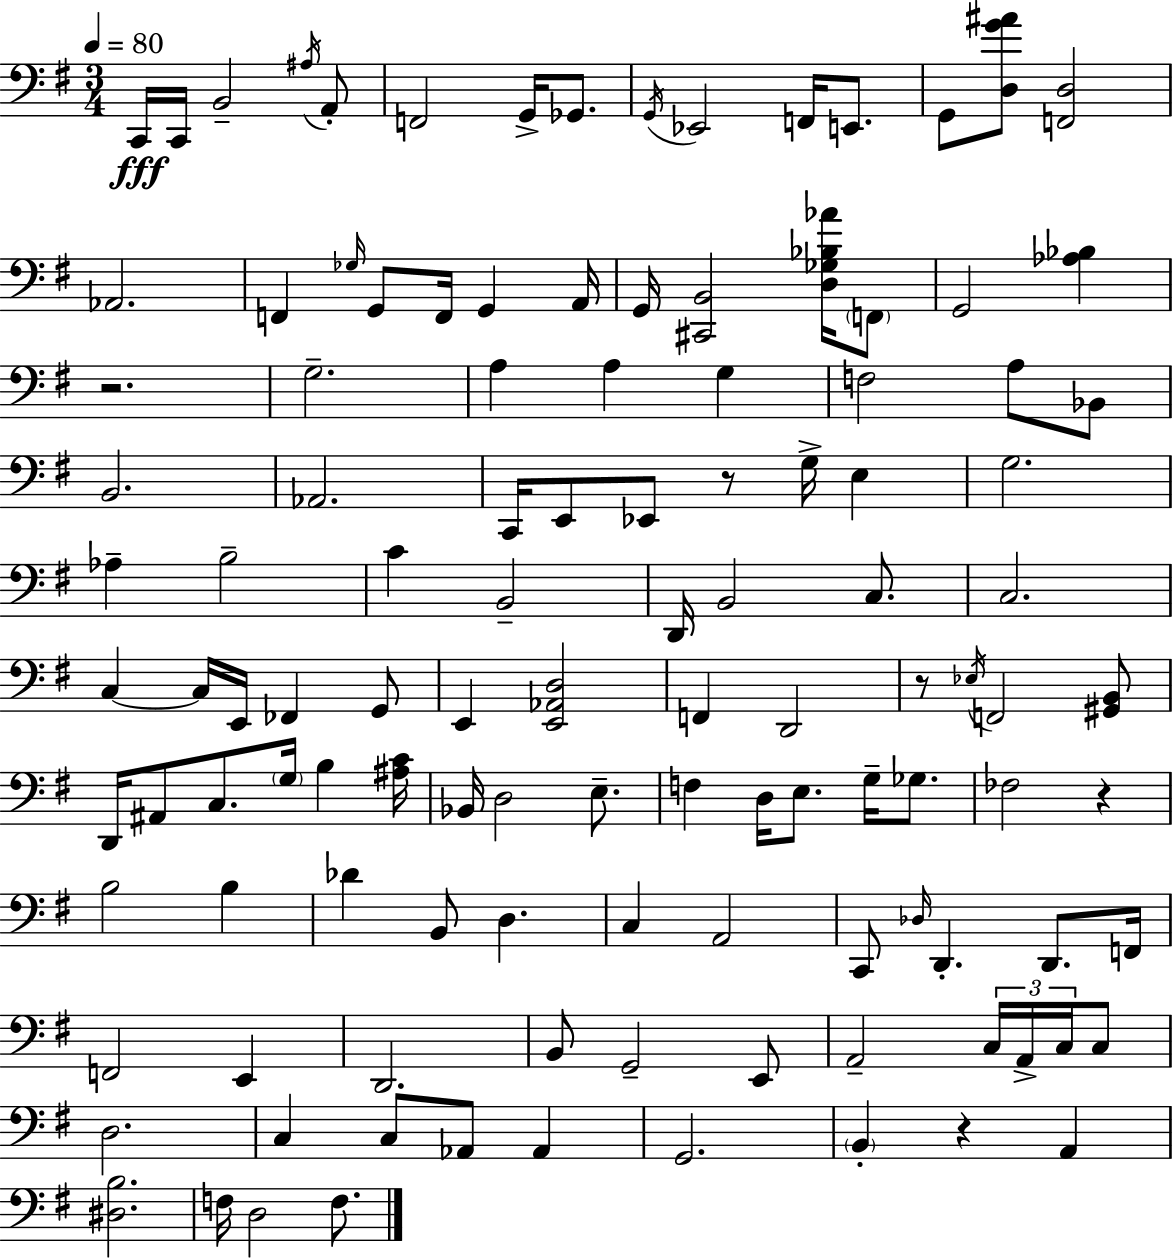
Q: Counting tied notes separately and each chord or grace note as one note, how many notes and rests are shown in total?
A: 118